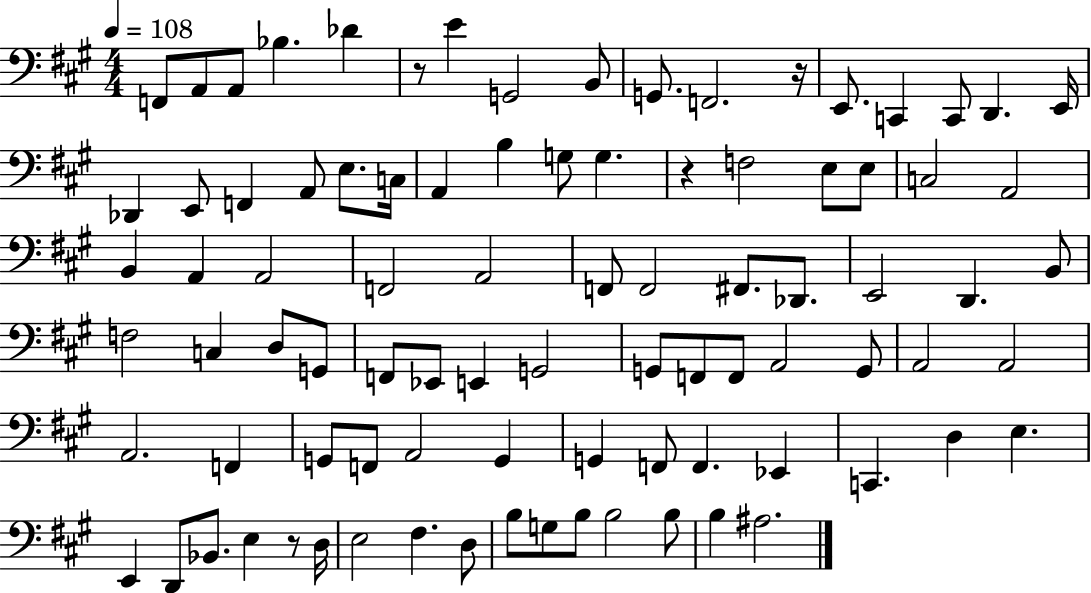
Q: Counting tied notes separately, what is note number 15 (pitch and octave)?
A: E2